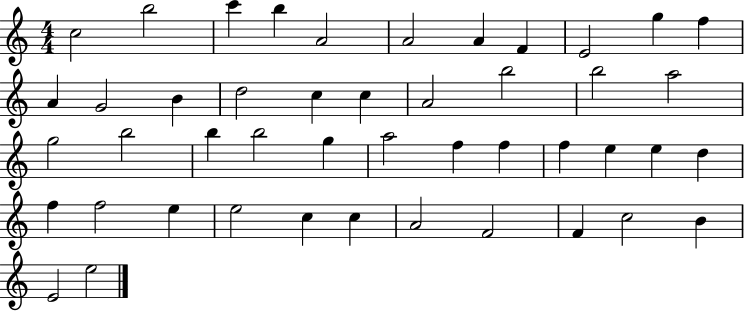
C5/h B5/h C6/q B5/q A4/h A4/h A4/q F4/q E4/h G5/q F5/q A4/q G4/h B4/q D5/h C5/q C5/q A4/h B5/h B5/h A5/h G5/h B5/h B5/q B5/h G5/q A5/h F5/q F5/q F5/q E5/q E5/q D5/q F5/q F5/h E5/q E5/h C5/q C5/q A4/h F4/h F4/q C5/h B4/q E4/h E5/h